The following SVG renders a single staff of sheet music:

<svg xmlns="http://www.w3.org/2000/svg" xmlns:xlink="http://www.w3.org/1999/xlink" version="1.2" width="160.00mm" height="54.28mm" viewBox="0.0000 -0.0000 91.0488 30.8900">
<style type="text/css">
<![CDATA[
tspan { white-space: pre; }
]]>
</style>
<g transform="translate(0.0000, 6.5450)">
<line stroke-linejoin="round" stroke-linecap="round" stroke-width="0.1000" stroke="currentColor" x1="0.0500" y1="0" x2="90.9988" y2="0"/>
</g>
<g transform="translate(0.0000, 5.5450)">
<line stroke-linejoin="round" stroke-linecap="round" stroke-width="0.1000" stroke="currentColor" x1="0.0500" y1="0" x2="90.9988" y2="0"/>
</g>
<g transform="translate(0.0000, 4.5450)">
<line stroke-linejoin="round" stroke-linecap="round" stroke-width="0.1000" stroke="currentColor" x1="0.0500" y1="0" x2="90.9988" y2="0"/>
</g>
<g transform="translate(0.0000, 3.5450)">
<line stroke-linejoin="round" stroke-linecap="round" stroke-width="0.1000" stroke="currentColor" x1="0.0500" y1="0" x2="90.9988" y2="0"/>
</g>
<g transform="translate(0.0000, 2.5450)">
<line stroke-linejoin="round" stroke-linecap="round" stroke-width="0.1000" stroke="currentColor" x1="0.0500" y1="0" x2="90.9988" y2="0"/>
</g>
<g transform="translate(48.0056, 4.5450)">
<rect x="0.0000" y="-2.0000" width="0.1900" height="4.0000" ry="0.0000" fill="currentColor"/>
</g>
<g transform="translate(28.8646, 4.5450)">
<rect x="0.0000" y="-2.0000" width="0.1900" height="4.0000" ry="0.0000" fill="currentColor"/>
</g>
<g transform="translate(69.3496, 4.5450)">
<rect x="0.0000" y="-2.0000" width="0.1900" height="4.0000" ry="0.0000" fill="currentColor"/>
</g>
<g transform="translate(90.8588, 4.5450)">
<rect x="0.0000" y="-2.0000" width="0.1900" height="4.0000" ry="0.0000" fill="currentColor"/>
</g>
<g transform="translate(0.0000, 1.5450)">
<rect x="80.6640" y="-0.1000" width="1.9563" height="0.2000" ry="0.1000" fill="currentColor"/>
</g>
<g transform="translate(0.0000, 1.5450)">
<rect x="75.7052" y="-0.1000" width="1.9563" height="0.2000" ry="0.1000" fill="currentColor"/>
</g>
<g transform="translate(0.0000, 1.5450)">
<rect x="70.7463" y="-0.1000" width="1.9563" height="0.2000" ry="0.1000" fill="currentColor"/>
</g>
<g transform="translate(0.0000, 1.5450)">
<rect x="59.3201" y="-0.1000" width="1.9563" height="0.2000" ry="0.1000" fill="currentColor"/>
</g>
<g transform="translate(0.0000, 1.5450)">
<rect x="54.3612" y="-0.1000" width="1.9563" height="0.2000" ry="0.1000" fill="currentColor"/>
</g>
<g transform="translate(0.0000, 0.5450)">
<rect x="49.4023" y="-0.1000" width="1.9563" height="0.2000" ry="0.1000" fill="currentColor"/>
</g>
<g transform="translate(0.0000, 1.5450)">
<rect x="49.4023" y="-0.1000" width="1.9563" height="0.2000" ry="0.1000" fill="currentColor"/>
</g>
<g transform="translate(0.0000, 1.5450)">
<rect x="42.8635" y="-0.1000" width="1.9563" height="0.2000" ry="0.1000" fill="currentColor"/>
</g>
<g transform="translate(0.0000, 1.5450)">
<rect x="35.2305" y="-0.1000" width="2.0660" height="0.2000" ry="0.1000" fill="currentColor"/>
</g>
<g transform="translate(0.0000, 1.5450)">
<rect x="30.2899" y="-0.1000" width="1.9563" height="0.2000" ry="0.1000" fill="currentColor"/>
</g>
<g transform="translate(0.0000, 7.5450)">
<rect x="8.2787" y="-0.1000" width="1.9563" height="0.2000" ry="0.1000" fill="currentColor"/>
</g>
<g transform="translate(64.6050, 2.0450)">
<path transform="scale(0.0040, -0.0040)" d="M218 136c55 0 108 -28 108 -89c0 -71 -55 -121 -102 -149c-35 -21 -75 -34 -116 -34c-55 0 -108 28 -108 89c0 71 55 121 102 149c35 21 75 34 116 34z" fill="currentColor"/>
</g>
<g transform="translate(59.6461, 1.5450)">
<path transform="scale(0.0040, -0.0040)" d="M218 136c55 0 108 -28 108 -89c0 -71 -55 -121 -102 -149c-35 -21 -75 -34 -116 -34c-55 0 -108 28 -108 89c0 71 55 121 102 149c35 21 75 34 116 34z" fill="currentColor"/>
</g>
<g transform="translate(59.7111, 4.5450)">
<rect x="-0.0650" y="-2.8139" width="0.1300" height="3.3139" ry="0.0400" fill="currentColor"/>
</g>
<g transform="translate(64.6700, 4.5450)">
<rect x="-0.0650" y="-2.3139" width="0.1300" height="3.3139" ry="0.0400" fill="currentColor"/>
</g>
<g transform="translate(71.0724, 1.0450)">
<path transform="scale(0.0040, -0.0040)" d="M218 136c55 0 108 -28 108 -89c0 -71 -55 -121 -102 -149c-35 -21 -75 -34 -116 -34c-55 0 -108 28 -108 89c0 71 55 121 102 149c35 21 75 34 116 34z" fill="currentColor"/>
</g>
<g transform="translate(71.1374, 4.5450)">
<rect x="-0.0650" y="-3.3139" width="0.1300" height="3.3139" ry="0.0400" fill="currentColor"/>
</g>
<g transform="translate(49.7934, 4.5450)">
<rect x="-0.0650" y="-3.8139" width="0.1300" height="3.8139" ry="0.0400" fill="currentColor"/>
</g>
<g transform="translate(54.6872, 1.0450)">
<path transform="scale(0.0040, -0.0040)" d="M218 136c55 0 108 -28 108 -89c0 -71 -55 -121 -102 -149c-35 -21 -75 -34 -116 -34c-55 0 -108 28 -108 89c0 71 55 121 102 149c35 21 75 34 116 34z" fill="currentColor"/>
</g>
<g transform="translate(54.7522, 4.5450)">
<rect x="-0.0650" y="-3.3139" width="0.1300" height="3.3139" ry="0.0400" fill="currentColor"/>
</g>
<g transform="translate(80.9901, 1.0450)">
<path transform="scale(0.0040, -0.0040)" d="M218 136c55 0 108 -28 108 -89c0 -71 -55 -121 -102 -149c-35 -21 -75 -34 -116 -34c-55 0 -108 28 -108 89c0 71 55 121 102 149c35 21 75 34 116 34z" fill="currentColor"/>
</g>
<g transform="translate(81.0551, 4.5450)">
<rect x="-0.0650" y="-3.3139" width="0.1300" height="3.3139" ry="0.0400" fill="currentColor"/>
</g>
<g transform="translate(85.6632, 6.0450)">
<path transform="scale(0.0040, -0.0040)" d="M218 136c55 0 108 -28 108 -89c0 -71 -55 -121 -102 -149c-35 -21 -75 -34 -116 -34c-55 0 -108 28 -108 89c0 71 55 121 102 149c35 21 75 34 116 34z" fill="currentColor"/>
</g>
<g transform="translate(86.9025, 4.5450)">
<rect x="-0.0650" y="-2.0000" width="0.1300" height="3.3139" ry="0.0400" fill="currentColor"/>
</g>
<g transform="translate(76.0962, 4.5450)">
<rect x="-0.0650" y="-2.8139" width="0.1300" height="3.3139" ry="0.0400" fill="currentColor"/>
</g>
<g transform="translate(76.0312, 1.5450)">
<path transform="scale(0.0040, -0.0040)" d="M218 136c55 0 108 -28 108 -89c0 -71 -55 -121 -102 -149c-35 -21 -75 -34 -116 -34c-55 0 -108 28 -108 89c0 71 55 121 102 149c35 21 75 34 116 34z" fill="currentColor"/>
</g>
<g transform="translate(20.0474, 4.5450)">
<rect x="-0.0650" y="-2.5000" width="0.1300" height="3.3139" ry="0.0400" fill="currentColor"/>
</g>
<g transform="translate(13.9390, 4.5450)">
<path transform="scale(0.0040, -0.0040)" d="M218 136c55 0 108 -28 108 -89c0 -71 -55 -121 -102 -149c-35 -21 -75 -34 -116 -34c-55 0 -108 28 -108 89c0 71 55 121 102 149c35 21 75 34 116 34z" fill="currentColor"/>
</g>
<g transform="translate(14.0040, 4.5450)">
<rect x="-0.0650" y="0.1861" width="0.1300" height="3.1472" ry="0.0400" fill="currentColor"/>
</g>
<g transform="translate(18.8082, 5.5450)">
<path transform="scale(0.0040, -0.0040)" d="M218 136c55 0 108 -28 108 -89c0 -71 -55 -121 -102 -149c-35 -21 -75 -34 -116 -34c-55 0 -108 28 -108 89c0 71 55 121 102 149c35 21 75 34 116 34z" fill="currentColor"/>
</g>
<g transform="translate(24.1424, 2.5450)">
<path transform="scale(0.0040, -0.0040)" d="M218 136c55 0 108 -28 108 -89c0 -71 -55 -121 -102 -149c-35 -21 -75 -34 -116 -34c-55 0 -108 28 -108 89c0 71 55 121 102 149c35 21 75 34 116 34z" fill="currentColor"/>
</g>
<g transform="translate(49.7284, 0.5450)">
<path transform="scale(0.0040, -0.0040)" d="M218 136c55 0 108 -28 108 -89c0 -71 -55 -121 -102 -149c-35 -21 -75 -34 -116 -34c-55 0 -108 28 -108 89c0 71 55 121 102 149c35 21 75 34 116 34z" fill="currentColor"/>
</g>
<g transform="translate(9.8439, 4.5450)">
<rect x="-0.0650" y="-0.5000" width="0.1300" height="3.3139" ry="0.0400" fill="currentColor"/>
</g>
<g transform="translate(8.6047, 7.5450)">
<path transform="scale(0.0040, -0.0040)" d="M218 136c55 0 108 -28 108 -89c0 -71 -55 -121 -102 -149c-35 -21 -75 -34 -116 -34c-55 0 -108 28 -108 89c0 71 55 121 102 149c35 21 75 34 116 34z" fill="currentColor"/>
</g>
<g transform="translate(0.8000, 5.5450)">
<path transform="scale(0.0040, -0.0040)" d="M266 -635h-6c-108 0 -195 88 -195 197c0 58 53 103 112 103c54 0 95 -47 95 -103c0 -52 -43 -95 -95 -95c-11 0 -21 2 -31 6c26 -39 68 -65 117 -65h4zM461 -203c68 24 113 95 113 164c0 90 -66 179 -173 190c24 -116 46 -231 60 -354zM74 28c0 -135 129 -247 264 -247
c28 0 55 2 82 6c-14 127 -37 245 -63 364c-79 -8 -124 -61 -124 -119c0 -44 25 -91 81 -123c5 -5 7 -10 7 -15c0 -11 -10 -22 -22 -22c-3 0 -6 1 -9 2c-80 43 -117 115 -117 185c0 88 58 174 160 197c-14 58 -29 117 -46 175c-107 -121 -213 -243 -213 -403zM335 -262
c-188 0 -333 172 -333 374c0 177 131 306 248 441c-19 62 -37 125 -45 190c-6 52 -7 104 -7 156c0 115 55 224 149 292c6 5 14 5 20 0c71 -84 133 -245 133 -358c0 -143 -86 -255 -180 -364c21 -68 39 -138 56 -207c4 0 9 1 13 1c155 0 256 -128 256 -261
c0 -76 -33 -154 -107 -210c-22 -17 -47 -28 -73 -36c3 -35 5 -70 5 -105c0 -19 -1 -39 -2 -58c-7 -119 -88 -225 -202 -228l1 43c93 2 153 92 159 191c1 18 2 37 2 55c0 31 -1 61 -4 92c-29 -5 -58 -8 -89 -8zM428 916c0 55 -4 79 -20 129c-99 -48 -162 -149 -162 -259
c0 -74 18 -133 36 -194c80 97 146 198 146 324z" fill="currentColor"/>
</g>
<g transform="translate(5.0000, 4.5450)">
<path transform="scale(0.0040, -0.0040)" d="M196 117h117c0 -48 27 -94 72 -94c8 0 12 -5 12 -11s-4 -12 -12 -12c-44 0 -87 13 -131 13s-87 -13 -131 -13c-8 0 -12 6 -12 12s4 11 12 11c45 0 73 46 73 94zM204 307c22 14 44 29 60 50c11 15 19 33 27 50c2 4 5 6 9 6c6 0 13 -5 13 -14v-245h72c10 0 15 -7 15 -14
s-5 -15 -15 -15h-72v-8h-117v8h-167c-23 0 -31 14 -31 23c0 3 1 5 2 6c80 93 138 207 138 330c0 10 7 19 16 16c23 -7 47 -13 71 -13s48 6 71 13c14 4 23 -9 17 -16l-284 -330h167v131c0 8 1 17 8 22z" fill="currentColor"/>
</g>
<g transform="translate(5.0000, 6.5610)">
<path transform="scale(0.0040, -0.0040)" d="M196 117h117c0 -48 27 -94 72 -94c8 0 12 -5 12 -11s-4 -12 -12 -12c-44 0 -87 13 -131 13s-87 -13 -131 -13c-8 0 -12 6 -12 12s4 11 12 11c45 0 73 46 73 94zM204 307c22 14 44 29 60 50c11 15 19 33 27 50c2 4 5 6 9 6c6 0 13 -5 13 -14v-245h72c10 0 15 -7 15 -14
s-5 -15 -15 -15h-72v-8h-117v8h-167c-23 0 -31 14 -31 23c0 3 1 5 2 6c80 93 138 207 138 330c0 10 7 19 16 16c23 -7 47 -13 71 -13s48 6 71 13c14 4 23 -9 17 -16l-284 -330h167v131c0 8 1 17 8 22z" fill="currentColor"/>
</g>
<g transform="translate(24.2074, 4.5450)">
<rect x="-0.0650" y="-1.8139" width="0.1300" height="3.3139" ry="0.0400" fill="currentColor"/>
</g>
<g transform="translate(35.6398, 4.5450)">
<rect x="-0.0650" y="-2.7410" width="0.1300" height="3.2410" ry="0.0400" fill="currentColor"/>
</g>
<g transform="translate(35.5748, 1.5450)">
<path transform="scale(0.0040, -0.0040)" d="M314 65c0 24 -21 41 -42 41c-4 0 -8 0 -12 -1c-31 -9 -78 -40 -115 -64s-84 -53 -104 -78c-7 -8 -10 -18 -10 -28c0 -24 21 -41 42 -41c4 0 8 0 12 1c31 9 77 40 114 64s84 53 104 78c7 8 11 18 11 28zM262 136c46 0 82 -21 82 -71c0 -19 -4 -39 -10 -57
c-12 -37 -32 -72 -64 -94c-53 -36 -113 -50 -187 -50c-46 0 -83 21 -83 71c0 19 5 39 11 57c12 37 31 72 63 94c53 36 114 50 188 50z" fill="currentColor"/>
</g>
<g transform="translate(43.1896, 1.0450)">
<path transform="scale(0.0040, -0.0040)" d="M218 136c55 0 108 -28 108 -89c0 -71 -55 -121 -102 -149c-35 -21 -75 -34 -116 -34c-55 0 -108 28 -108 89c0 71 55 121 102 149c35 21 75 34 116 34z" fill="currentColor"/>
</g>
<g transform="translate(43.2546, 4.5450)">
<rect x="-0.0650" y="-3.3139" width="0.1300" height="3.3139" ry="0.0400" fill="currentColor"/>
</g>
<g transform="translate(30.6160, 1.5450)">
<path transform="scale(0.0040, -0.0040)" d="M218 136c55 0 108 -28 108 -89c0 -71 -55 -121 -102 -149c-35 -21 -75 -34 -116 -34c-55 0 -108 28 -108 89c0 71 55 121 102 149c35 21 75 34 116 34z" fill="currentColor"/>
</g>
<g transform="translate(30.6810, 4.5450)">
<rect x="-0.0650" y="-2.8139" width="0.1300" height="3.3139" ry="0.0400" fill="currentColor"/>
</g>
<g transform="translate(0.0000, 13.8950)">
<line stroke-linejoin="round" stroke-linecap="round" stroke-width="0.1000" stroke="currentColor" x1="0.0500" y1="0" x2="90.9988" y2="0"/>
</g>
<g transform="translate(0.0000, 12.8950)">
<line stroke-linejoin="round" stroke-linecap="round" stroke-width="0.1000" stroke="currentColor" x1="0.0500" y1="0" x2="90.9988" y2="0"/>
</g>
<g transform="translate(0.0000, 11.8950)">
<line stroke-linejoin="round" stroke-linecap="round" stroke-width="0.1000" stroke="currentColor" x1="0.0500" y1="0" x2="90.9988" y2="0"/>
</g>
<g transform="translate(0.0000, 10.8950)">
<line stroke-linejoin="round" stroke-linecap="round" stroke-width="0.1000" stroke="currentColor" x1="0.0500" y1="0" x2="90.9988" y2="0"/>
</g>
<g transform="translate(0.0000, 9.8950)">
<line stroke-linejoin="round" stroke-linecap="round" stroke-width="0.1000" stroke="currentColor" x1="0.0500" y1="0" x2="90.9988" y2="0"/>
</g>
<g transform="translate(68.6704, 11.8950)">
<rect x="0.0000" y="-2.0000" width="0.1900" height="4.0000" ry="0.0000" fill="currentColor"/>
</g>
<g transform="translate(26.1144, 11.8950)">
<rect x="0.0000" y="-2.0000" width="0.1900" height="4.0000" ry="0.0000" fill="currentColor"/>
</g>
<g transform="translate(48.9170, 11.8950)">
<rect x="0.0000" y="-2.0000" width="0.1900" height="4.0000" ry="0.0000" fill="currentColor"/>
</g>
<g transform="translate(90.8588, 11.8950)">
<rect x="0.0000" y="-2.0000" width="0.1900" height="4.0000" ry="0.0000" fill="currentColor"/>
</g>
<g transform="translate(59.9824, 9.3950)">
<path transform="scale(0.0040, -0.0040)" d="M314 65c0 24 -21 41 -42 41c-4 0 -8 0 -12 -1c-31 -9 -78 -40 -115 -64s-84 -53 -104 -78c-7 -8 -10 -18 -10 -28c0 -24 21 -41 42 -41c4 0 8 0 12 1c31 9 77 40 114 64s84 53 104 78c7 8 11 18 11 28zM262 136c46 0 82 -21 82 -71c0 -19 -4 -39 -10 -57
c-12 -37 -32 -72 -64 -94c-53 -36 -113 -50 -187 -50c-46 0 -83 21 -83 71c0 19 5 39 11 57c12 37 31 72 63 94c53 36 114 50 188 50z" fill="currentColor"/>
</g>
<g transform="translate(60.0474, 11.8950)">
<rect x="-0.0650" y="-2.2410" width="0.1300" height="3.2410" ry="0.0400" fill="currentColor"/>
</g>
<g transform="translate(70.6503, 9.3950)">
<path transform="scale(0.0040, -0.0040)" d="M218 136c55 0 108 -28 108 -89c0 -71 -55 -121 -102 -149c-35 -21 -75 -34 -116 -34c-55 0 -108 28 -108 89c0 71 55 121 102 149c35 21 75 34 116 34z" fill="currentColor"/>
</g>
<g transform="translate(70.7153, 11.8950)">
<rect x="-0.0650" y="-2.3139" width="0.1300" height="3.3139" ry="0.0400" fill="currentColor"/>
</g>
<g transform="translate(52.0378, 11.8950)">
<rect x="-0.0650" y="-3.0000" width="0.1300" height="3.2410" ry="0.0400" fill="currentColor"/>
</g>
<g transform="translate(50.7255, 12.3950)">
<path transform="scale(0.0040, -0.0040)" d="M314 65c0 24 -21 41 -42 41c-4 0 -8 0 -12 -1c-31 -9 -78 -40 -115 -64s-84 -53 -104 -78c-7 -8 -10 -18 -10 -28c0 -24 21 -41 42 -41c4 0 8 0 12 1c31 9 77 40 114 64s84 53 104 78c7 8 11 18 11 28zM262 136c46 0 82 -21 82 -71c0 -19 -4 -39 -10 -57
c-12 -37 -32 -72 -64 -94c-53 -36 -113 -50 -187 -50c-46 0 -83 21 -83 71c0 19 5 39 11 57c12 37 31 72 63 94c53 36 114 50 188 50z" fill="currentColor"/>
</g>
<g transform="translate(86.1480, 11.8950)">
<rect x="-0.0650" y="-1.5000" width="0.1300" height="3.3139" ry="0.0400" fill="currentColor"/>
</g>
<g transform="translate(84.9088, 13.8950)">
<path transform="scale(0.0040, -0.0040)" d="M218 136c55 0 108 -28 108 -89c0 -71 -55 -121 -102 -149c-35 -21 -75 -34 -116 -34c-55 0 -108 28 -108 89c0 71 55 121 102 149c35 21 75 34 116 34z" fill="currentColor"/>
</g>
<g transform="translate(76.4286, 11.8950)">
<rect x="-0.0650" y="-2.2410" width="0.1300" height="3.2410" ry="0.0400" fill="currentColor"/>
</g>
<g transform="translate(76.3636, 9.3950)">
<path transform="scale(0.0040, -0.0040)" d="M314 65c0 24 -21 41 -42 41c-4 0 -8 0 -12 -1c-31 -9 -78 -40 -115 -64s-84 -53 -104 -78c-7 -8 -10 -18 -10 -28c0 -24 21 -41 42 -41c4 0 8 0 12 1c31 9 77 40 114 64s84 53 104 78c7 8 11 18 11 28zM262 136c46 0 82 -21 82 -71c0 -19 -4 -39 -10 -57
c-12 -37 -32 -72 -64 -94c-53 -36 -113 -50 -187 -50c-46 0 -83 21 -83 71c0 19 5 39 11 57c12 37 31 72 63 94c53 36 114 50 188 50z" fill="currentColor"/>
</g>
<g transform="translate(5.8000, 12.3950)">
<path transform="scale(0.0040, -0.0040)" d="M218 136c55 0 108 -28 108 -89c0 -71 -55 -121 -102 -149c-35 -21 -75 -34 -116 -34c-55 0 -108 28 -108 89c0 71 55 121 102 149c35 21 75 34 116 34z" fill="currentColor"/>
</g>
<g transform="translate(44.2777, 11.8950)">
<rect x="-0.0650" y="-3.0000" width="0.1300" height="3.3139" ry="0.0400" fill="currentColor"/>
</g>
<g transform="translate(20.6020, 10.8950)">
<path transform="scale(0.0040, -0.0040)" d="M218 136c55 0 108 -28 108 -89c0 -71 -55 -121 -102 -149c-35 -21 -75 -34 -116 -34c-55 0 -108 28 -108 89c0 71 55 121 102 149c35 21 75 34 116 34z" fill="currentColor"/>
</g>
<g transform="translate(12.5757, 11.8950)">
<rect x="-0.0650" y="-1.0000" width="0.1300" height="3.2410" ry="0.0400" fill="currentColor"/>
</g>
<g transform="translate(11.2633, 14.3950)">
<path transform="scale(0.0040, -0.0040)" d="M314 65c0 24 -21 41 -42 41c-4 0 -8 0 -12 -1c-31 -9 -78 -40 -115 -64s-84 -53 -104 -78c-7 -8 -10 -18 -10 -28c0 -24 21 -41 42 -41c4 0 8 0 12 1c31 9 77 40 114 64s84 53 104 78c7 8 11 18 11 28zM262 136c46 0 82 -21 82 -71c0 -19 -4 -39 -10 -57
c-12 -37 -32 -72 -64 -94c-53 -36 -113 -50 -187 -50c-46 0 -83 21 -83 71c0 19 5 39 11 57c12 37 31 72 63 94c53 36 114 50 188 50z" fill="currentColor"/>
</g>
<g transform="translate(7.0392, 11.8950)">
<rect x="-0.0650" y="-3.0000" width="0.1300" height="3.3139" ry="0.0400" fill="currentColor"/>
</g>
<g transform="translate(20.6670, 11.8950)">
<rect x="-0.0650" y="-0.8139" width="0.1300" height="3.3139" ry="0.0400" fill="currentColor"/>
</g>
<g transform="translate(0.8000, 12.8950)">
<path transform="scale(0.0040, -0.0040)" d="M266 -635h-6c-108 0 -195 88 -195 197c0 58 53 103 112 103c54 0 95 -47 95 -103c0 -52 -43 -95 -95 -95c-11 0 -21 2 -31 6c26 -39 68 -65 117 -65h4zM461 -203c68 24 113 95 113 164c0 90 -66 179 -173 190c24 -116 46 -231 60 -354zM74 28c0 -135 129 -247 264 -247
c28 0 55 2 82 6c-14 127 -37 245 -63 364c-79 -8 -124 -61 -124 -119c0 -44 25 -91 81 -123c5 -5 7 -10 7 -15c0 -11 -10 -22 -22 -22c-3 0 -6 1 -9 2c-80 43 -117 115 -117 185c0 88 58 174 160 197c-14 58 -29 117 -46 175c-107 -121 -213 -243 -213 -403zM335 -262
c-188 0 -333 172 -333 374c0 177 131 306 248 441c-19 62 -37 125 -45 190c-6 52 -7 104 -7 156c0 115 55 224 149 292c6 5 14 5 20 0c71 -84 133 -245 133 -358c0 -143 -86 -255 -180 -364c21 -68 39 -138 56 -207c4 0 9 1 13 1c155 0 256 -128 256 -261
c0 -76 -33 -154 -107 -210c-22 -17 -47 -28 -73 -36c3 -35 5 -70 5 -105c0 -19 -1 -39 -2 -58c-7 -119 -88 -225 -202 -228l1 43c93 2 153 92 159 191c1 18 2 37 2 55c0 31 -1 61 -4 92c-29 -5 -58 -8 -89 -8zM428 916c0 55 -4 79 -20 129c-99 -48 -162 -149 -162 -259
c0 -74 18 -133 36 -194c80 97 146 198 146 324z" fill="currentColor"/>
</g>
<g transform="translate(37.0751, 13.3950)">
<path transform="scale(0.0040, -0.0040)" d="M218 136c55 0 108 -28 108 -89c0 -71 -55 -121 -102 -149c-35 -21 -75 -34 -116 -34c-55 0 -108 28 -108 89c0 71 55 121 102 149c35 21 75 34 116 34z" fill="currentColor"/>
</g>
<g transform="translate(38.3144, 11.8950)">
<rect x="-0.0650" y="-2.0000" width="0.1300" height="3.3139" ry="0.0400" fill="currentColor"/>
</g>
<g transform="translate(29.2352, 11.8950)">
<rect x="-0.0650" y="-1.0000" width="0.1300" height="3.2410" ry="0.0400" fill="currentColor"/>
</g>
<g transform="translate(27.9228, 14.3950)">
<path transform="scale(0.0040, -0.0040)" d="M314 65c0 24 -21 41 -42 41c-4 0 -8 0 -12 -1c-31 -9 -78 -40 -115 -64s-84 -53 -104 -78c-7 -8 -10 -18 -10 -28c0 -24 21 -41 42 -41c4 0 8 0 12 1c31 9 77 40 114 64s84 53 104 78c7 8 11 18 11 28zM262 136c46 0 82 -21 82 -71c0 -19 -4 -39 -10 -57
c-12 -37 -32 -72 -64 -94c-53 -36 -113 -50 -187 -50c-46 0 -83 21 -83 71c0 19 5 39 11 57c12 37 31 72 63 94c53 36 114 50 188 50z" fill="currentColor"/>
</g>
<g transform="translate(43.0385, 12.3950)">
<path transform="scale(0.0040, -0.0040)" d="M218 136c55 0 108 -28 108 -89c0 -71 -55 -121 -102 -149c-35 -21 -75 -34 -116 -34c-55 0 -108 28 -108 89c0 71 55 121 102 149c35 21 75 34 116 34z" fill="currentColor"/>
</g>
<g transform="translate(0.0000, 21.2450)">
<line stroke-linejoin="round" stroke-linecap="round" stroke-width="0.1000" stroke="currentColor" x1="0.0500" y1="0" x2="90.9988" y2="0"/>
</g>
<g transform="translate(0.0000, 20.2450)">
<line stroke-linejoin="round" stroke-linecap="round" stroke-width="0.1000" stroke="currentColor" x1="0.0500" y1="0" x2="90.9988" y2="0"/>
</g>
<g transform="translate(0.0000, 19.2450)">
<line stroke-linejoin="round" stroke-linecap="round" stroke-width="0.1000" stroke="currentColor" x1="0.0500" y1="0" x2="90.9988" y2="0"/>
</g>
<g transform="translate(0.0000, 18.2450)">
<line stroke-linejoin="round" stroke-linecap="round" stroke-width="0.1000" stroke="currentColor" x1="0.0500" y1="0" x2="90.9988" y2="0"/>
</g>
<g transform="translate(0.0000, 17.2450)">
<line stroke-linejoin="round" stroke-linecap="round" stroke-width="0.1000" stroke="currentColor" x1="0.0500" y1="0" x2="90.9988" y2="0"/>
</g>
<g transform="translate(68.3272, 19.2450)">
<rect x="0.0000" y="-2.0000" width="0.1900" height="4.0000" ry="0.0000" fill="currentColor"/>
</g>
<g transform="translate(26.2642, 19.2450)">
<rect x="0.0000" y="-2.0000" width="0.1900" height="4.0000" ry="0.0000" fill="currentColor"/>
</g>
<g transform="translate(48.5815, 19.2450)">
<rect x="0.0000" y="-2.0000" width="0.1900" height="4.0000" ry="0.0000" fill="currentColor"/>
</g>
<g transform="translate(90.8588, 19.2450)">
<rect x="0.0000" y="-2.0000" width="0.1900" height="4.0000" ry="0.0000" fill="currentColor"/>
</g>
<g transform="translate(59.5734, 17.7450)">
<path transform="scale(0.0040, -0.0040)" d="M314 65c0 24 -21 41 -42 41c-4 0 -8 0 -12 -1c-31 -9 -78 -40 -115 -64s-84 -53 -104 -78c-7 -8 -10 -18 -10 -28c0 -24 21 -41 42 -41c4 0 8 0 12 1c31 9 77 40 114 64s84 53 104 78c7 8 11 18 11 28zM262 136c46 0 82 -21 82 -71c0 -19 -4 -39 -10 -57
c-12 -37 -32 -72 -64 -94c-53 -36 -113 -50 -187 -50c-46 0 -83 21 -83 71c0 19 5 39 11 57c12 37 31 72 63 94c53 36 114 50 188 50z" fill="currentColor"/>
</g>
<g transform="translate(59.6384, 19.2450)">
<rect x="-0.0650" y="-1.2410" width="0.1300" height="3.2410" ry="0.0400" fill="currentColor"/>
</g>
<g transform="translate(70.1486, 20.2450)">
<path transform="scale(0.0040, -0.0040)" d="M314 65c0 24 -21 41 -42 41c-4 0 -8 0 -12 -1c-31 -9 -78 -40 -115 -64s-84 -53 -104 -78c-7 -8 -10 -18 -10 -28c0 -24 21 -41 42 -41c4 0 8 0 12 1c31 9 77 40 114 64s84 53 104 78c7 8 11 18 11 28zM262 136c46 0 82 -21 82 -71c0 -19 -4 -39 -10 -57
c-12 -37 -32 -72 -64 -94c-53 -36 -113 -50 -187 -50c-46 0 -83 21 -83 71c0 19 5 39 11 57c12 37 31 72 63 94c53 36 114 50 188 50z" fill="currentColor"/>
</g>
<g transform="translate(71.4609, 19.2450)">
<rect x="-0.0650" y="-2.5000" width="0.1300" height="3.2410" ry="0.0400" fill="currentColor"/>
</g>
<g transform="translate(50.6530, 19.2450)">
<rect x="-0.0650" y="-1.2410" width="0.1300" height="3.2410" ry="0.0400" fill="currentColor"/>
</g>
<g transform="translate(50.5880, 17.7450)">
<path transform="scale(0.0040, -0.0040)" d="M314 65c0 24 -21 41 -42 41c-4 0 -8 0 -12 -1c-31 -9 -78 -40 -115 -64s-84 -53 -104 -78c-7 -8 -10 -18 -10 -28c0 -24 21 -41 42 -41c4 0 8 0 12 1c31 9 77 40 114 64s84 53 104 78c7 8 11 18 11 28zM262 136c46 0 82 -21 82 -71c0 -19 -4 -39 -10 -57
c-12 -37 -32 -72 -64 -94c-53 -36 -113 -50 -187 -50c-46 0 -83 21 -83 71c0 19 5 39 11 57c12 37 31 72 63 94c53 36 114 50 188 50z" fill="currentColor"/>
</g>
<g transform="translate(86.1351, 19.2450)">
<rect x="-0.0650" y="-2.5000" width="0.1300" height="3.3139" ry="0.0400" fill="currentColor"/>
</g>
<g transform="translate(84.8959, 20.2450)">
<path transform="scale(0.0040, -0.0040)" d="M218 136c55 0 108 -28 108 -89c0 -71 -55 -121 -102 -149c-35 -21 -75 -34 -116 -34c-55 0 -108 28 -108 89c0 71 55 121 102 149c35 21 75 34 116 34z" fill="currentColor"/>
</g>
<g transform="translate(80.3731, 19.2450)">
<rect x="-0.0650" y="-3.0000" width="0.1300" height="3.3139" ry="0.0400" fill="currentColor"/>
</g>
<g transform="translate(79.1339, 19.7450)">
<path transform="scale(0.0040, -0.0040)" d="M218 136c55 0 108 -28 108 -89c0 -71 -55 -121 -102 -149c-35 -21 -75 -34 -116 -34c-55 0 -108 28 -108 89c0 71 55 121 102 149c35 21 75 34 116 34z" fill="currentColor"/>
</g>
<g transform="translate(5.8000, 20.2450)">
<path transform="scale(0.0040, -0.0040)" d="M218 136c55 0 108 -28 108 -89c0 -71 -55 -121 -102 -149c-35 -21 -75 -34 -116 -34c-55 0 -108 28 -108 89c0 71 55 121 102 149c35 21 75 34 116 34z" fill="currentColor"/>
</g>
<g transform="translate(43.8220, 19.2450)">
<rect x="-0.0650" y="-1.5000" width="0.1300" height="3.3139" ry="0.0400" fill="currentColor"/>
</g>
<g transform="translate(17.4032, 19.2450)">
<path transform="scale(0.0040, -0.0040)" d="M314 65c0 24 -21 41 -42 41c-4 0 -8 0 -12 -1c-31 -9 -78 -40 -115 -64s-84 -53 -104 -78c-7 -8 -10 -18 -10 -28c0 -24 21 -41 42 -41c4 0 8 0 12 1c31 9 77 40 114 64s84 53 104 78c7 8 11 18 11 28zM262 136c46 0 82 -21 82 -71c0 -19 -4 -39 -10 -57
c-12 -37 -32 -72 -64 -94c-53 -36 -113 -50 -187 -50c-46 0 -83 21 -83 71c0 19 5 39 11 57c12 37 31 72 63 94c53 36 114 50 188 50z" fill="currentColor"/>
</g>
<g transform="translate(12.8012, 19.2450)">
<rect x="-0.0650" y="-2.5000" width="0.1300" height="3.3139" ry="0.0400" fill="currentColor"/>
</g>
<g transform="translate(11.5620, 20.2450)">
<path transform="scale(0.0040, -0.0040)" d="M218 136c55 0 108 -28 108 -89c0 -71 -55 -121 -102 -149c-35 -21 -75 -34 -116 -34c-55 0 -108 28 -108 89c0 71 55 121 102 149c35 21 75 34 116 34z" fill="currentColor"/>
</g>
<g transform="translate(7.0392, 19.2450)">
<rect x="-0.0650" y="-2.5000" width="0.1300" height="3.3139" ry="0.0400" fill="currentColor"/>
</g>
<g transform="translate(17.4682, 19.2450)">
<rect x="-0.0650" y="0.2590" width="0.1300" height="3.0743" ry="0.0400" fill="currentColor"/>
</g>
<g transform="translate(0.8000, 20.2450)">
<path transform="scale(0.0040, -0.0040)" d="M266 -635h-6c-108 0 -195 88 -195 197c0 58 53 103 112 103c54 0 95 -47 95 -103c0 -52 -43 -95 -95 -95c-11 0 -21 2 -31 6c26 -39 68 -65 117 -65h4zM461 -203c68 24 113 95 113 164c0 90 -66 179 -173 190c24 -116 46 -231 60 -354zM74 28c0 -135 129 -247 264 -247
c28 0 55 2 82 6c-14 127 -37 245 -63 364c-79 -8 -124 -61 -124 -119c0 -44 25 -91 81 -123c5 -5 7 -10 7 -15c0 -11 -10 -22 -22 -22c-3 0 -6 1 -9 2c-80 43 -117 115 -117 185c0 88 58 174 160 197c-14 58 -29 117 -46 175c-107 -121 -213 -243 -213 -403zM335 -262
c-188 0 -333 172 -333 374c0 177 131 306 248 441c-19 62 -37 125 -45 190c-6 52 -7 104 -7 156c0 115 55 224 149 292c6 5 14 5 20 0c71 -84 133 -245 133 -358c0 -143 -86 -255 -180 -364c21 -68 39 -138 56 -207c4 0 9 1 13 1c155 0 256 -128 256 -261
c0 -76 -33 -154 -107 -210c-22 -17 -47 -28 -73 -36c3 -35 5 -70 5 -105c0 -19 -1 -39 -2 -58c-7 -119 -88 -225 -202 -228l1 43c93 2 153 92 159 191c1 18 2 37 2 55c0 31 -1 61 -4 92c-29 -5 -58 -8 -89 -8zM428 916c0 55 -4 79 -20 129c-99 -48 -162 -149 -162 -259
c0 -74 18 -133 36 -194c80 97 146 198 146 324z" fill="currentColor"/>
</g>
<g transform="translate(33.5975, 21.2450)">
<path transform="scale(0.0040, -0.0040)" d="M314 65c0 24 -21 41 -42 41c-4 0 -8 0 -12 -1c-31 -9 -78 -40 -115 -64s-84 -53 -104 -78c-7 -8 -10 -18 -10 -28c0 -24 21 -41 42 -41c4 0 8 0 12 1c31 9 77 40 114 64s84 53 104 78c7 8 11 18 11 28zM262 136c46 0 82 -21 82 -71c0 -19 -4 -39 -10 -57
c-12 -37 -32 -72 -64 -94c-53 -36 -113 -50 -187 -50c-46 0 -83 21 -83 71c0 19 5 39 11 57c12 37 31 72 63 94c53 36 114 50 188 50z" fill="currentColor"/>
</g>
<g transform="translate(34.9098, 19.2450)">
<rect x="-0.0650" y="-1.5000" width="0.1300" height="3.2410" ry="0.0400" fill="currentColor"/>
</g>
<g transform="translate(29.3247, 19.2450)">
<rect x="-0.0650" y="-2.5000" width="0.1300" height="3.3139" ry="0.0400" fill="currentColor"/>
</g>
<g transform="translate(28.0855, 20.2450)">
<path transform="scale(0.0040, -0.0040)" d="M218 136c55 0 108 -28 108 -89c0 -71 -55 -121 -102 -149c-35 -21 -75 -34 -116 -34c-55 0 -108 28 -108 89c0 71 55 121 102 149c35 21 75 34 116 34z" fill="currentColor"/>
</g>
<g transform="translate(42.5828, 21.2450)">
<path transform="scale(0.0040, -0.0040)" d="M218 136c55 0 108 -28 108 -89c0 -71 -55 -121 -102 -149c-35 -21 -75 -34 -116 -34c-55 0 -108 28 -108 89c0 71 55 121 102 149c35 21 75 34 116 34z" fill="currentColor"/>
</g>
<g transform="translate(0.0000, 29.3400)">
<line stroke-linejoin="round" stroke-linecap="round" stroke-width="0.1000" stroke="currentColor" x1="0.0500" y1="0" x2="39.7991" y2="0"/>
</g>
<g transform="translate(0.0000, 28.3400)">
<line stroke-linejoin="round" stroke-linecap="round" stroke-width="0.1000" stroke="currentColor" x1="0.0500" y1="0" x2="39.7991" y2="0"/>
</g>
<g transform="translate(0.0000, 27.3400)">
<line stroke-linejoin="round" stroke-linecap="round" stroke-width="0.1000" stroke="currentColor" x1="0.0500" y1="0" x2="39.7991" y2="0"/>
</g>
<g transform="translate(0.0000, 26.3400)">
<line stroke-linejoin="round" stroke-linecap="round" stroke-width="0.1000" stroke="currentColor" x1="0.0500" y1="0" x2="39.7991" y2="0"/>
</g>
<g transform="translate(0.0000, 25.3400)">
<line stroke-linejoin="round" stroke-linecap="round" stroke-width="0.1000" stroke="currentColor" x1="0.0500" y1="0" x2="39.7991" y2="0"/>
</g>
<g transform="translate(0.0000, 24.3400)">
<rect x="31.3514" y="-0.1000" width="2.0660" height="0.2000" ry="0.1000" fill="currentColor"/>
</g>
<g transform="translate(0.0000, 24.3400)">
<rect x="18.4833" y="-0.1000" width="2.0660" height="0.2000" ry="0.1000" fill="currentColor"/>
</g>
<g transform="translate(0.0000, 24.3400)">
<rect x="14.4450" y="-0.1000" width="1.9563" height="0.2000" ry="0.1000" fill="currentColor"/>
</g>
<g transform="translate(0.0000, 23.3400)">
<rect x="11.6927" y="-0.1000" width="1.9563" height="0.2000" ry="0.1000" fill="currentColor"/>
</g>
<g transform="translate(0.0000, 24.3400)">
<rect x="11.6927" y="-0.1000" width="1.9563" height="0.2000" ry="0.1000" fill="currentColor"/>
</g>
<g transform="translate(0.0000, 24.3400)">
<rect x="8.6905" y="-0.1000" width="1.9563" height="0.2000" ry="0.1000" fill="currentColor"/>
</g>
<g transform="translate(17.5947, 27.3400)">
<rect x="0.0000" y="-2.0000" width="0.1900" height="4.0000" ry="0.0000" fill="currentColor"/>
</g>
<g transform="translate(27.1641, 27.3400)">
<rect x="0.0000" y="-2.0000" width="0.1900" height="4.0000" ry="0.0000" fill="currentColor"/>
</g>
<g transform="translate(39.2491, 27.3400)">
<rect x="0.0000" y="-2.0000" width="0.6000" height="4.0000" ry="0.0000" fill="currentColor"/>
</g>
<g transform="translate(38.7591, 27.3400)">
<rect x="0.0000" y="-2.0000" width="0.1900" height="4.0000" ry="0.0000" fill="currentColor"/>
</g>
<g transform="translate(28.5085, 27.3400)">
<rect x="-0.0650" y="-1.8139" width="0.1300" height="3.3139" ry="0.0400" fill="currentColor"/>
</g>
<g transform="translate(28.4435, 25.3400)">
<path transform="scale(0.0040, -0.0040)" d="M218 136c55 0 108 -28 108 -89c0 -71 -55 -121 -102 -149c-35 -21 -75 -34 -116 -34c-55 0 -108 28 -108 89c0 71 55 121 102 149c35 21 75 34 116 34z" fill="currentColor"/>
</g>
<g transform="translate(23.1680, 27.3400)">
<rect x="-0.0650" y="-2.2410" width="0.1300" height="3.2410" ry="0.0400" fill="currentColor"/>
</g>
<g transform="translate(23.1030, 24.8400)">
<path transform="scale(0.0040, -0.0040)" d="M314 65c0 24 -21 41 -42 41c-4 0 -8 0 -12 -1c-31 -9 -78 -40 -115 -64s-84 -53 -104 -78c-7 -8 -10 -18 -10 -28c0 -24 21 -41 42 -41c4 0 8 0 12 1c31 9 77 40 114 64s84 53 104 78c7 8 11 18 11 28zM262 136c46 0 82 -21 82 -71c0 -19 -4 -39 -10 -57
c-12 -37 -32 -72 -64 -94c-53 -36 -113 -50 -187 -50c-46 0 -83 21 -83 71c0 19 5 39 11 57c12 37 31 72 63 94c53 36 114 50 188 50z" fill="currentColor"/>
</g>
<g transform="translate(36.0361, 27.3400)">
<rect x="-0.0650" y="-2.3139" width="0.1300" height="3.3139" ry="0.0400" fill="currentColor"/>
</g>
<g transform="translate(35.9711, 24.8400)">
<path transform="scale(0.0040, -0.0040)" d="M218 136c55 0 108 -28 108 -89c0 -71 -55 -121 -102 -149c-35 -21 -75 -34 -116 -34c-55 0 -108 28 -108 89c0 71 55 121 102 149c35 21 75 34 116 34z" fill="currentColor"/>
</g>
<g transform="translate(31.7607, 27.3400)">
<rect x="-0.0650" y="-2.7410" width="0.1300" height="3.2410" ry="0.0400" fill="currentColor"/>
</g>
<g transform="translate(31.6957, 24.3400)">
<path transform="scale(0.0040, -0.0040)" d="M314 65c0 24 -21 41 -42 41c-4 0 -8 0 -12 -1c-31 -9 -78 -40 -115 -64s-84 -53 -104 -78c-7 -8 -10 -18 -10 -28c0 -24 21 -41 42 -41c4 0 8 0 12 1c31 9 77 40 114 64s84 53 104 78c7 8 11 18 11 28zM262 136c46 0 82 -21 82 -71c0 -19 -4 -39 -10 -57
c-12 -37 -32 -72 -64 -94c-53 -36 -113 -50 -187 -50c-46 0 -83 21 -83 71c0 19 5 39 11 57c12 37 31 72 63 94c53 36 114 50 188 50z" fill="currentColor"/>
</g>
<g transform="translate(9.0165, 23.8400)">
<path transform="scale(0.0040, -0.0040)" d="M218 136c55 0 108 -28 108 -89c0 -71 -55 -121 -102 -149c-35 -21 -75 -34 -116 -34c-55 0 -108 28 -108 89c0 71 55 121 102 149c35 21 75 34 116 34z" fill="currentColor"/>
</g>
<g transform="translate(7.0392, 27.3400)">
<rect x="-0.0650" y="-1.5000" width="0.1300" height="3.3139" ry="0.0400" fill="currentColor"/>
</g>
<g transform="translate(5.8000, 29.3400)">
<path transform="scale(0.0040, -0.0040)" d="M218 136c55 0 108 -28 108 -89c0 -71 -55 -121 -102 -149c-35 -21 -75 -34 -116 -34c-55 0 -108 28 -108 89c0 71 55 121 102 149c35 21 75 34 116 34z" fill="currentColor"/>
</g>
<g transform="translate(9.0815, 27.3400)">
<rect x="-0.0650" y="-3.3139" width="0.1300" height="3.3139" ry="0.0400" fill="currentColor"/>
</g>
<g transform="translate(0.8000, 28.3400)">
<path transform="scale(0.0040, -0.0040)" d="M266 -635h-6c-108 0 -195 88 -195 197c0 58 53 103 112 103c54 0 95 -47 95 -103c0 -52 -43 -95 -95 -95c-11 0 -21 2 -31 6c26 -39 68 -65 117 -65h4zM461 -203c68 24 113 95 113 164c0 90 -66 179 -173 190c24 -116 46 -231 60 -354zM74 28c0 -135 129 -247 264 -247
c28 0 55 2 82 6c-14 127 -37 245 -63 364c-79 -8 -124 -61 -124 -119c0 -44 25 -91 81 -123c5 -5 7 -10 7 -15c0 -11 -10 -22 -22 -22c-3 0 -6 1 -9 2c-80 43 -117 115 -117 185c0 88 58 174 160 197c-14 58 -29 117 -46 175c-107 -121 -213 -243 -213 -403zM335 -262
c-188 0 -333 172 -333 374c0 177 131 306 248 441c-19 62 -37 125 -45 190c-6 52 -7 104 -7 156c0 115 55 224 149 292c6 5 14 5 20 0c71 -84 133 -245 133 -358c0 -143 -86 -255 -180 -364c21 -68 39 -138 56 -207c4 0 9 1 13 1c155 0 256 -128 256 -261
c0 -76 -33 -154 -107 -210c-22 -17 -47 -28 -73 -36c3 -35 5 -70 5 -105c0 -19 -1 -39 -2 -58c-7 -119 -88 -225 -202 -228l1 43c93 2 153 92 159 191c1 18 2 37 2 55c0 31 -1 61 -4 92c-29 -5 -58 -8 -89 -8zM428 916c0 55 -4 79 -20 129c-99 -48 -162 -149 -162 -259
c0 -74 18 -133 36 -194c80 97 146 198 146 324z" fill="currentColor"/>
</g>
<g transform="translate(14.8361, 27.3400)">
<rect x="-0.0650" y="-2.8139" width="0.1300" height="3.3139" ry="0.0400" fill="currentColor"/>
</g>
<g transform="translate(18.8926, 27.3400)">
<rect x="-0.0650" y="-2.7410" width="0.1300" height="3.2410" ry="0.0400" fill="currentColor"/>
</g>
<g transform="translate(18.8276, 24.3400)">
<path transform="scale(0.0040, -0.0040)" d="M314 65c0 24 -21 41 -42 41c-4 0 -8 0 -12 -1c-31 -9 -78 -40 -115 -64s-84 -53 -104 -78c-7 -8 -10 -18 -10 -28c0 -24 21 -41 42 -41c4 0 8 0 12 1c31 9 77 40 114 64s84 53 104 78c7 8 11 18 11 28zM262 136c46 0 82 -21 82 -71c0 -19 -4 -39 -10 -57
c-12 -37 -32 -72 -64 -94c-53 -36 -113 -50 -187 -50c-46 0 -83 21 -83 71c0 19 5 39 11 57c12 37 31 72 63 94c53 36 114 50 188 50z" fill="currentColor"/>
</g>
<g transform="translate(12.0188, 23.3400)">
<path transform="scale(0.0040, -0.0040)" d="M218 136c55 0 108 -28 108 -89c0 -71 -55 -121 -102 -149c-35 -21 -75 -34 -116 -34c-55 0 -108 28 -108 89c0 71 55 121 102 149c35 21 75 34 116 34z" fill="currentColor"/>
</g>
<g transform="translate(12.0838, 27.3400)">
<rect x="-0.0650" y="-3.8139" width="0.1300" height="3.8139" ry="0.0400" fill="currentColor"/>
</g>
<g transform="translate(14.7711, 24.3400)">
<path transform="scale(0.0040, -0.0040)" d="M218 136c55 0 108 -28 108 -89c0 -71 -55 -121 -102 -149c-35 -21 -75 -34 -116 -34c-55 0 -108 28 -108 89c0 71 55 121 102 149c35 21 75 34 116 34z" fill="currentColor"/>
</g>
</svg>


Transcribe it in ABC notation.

X:1
T:
M:4/4
L:1/8
K:C
C2 B2 G2 f2 | a2 a4 b2 | c'2 b2 a2 g2 | b2 a2 b2 F2 |
A2 D4 d2 | D4 F2 A2 | A4 g4 | g2 g4 E2 |
G2 G2 B4 | G2 E4 E2 | e4 e4 | G4 A2 G2 |
E2 b2 c'2 a2 | a4 g4 | f2 a4 g2 |]